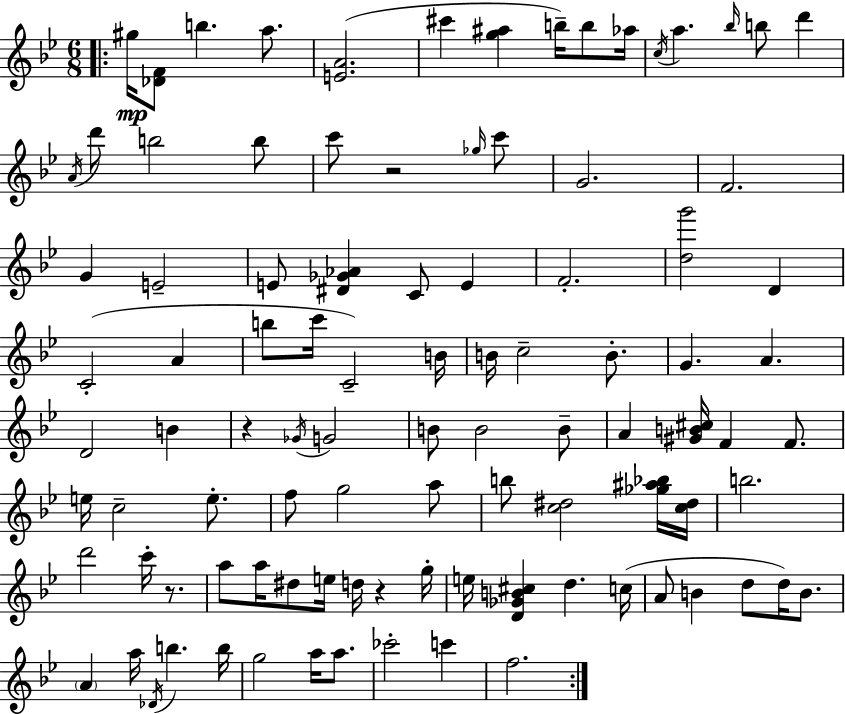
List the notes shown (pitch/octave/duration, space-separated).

G#5/s [Db4,F4]/e B5/q. A5/e. [E4,A4]/h. C#6/q [G5,A#5]/q B5/s B5/e Ab5/s {C5/s} A5/q. {Bb5/s} B5/e D6/q {A4/s} D6/e B5/h B5/e C6/e R/h {Gb5/s} C6/e G4/h. F4/h. G4/q E4/h E4/e [D#4,Gb4,Ab4]/q C4/e E4/q F4/h. [D5,G6]/h D4/q C4/h A4/q B5/e C6/s C4/h B4/s B4/s C5/h B4/e. G4/q. A4/q. D4/h B4/q R/q {Gb4/s} G4/h B4/e B4/h B4/e A4/q [G#4,B4,C#5]/s F4/q F4/e. E5/s C5/h E5/e. F5/e G5/h A5/e B5/e [C5,D#5]/h [Gb5,A#5,Bb5]/s [C5,D#5]/s B5/h. D6/h C6/s R/e. A5/e A5/s D#5/e E5/s D5/s R/q G5/s E5/s [D4,Gb4,B4,C#5]/q D5/q. C5/s A4/e B4/q D5/e D5/s B4/e. A4/q A5/s {Db4/s} B5/q. B5/s G5/h A5/s A5/e. Cb6/h C6/q F5/h.